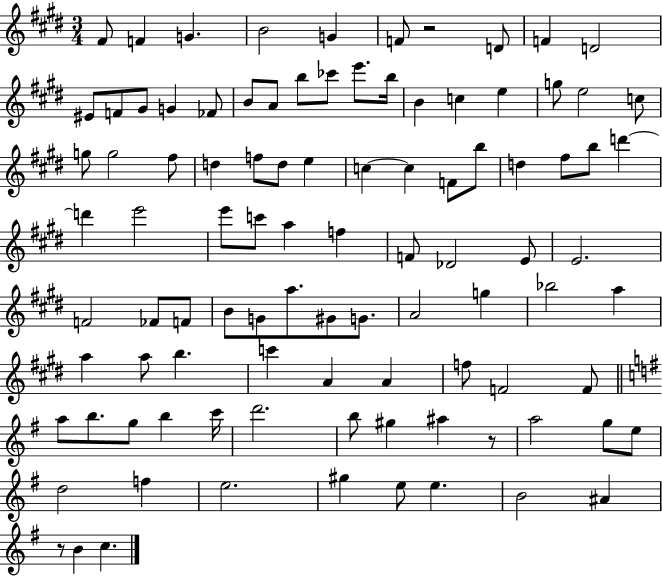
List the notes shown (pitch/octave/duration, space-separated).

F#4/e F4/q G4/q. B4/h G4/q F4/e R/h D4/e F4/q D4/h E#4/e F4/e G#4/e G4/q Fb4/e B4/e A4/e B5/e Cb6/e E6/e. B5/s B4/q C5/q E5/q G5/e E5/h C5/e G5/e G5/h F#5/e D5/q F5/e D5/e E5/q C5/q C5/q F4/e B5/e D5/q F#5/e B5/e D6/q D6/q E6/h E6/e C6/e A5/q F5/q F4/e Db4/h E4/e E4/h. F4/h Fb4/e F4/e B4/e G4/e A5/e. G#4/e G4/e. A4/h G5/q Bb5/h A5/q A5/q A5/e B5/q. C6/q A4/q A4/q F5/e F4/h F4/e A5/e B5/e. G5/e B5/q C6/s D6/h. B5/e G#5/q A#5/q R/e A5/h G5/e E5/e D5/h F5/q E5/h. G#5/q E5/e E5/q. B4/h A#4/q R/e B4/q C5/q.